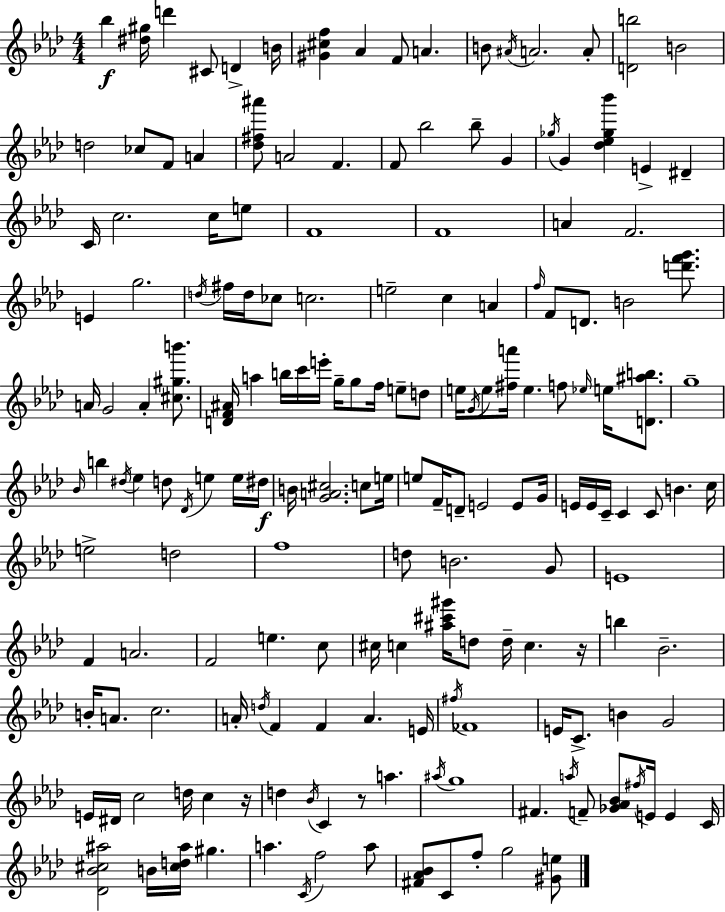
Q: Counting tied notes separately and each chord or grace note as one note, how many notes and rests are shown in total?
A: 175